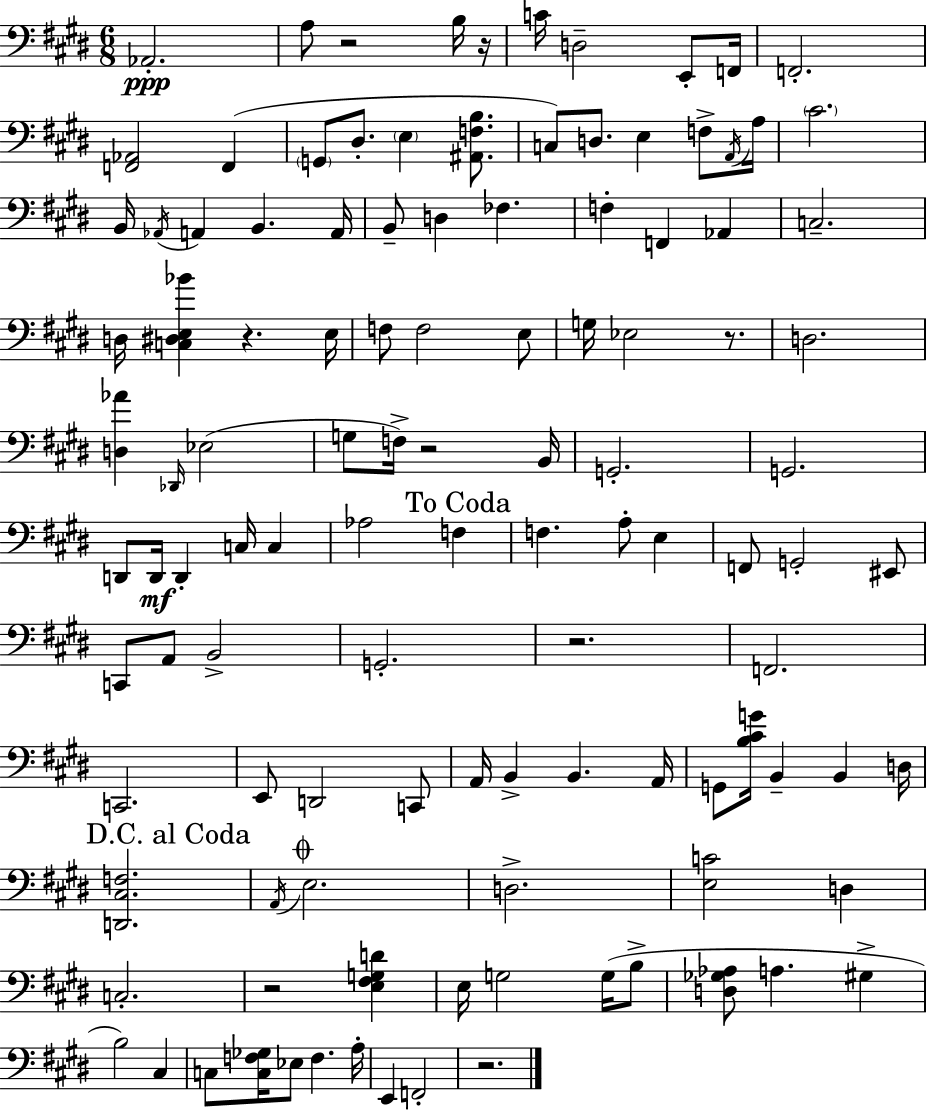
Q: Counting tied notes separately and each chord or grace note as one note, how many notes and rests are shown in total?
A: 113